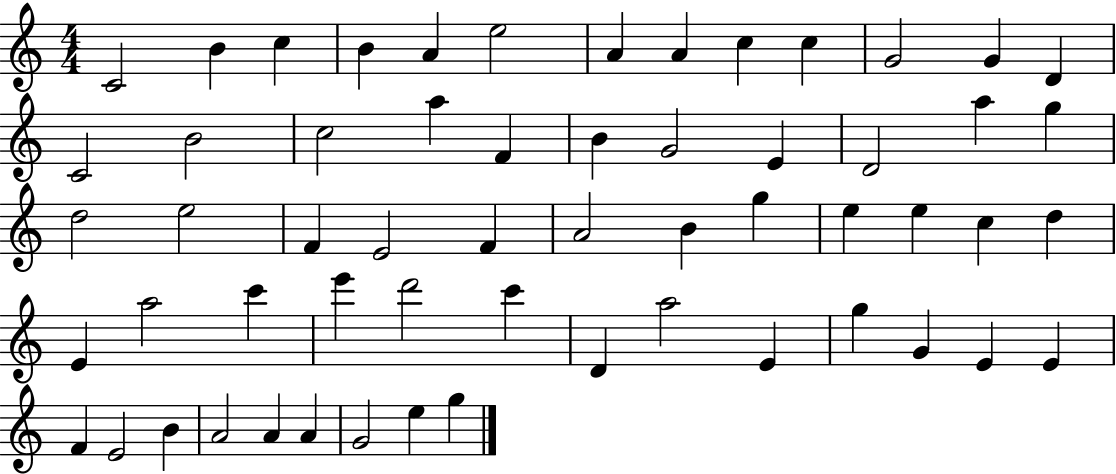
X:1
T:
M:4/4
L:1/8
K:C
C4 B2 c2 | B2 A2 e4 | A2 A2 c2 c2 | G4 G2 D2 |
C4 B4 | c4 a2 F2 | B2 G4 E2 | D4 a2 g2 |
d4 e4 | F2 E4 F2 | A4 B2 g2 | e2 e2 c2 d2 |
E2 a4 c'2 | e'2 d'4 c'2 | D2 a4 E2 | g2 G2 E2 E2 |
F2 E4 B2 | A4 A2 A2 | G4 e2 g2 |]